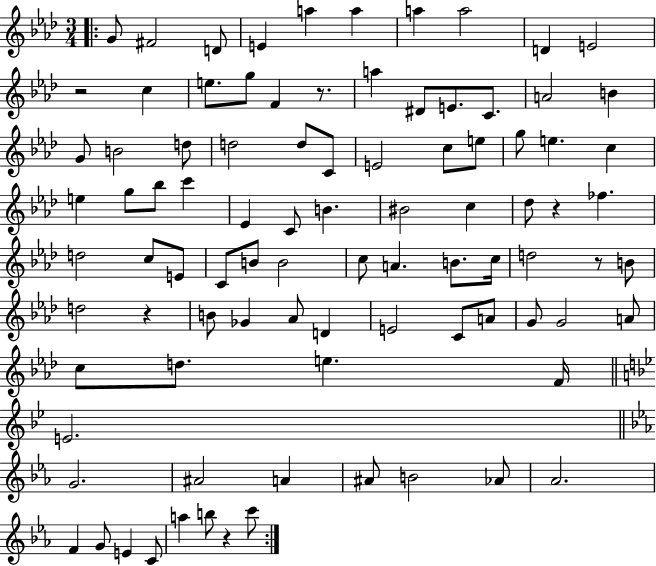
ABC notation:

X:1
T:
M:3/4
L:1/8
K:Ab
|: G ^F4 =D | =E2 =a2 =a2 | =a2 =a4 | =D2 =E4 |
z4 c2 | =e3/2 g F2 z3/2 | =a2 ^D =E3/2 C3/2 | =A4 =B2 |
G =B4 =d | =d4 =d C | =E4 c =e | g =e3 c2 |
=e2 g b c'2 | E2 C =B3 | ^B4 c2 | d z2 _f3 |
=d4 c =E | C =B =B4 | c =A3 =B3/2 c/2 | =d4 z =B |
=d4 z2 | =B _G2 A =D2 | =E4 C =A | G G4 =A |
c =d3/2 =e3 F/2 ||
K:Bb
=E6 ||
K:Eb
G6 | ^A4 =A2 | ^A =B4 _A | A6 |
F2 G =E2 C | =a2 =b z2 c' :|